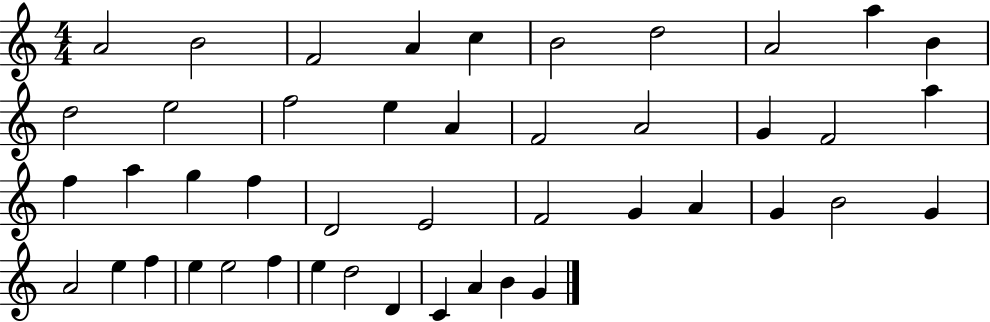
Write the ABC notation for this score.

X:1
T:
M:4/4
L:1/8
K:C
A4 B4 | F4 A2 c2 | B4 d4 | A4 a2 B2 |
d4 e4 | f4 e2 A2 | F4 A4 | G2 F4 a2 |
f2 a2 g2 f2 | D4 E4 | F4 G2 A2 | G2 B4 G2 |
A4 e2 f2 | e2 e4 f2 | e2 d4 D2 | C2 A2 B2 G2 |]